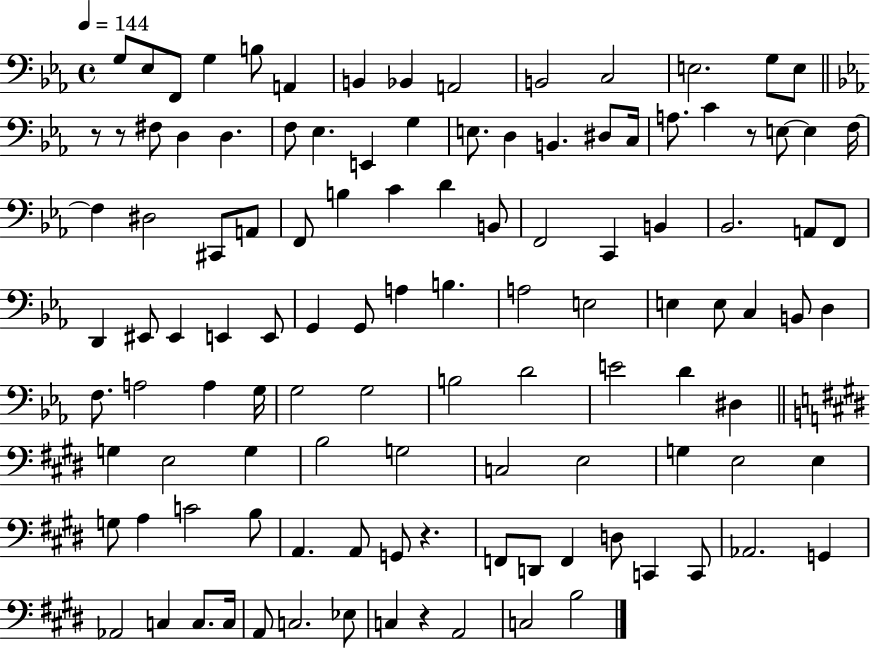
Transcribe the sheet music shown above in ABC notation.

X:1
T:
M:C
L:1/8
Q:1/4=144
K:Eb clef=bass
G, E, F,, G,2 =B, =A,,2 | =B,,2 _B,,2 =A,,4 | =B,,4 C,4 | =E,6 G, =E, ||
K:Eb clef=bass
z z ^F, D,2 D,3 | F, E,3 =E,,2 G,2 | =E,3/2 D,2 =B,,3 ^D, C,/2 | =A,3/2 C2 z =E,- =E,2 F,/2- |
F,2 ^D,4 ^C,, =A,, | F,, =B,2 C2 D2 =B,, | F,,4 C,,2 =B,,2 | B,,6 =A,, F,, |
D,,2 ^E,, ^E,,2 =E,,2 =E,, | G,,2 G,, =A,2 =B,3 | =A,4 =E,4 | =E,2 =E, C,2 =B,, D,2 |
F,3/2 =A,4 =A,2 G,/2 | G,4 G,4 | =B,4 D4 | =E4 D2 ^D,2 ||
K:E clef=bass
=G,2 E,4 =G,2 | B,4 =G,4 | =C,4 E,4 | =G,2 E,4 E,2 |
=G, A,2 =C4 B, | A,,3 A,, =G,, z3 | =F,, =D,, =F,,2 =D, =C,,2 =C,, | _A,,6 =G,,2 |
_A,,4 =C,2 =C,3/2 =C,/2 | A,, =C,6 _E, | =C,2 z2 A,,4 | =C,4 B,4 |]